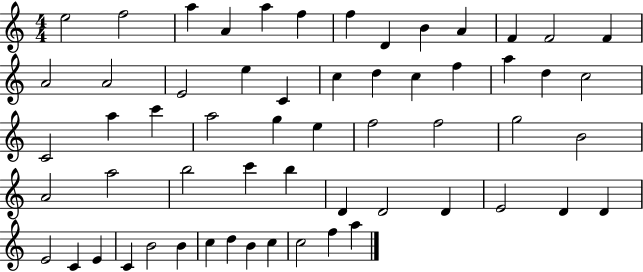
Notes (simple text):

E5/h F5/h A5/q A4/q A5/q F5/q F5/q D4/q B4/q A4/q F4/q F4/h F4/q A4/h A4/h E4/h E5/q C4/q C5/q D5/q C5/q F5/q A5/q D5/q C5/h C4/h A5/q C6/q A5/h G5/q E5/q F5/h F5/h G5/h B4/h A4/h A5/h B5/h C6/q B5/q D4/q D4/h D4/q E4/h D4/q D4/q E4/h C4/q E4/q C4/q B4/h B4/q C5/q D5/q B4/q C5/q C5/h F5/q A5/q